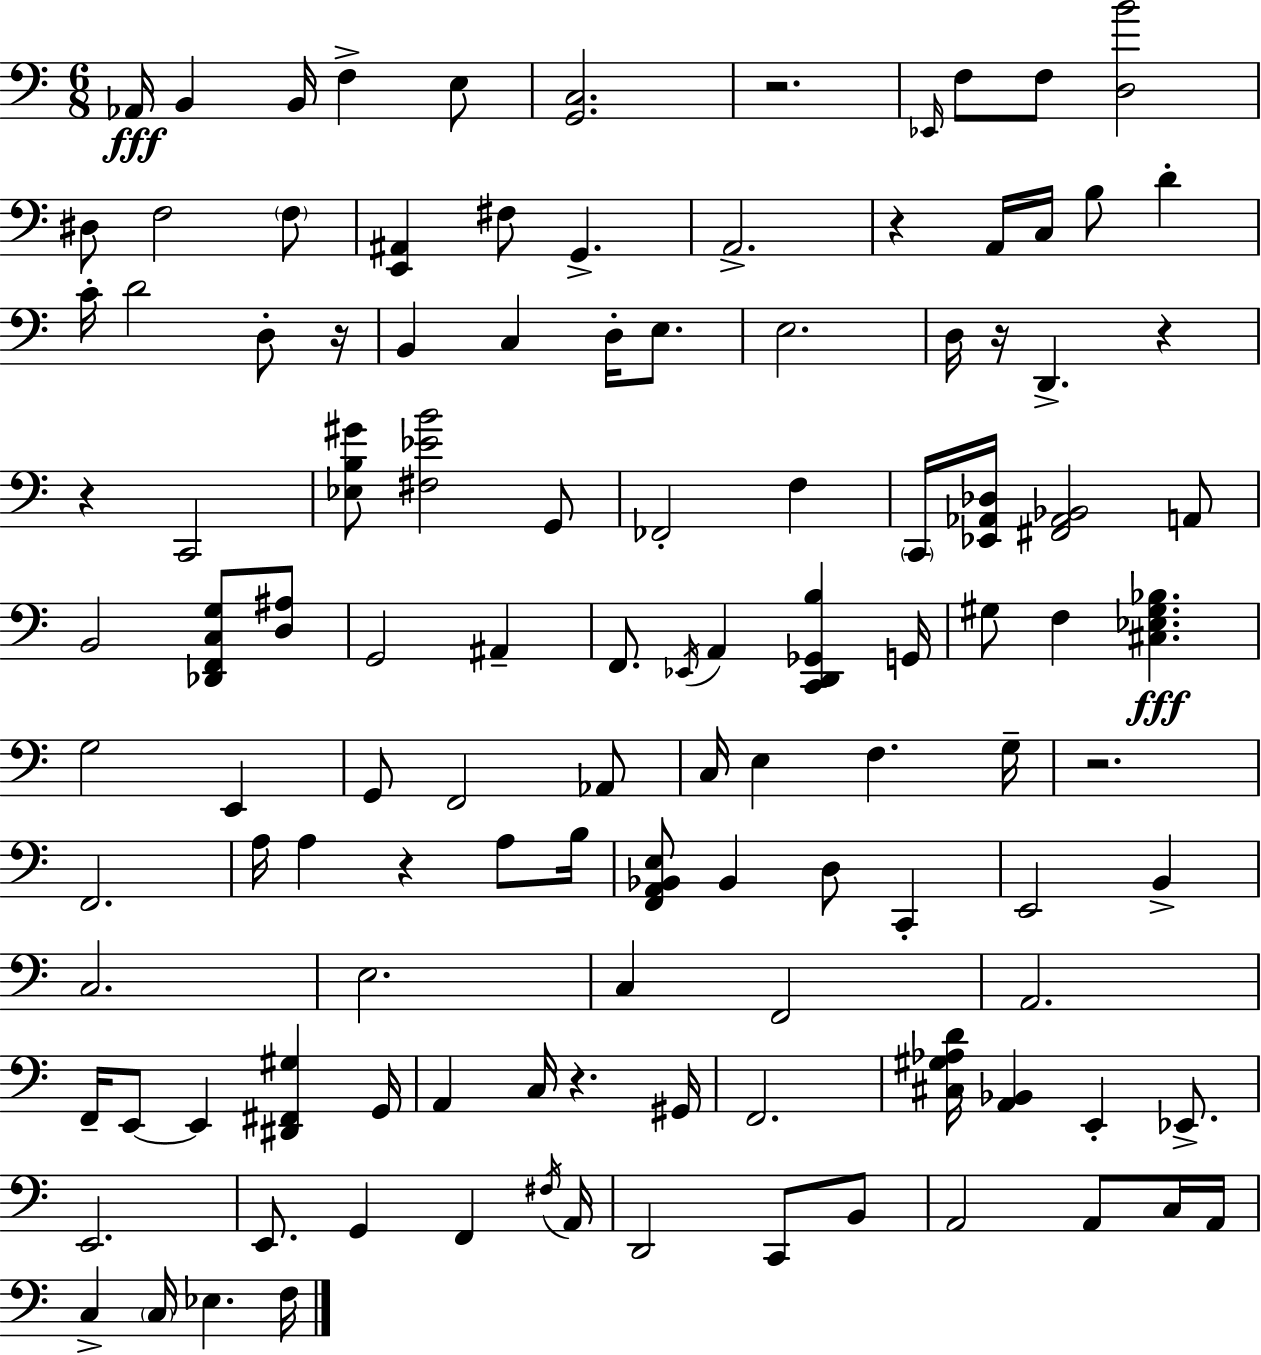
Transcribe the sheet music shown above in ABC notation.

X:1
T:
M:6/8
L:1/8
K:Am clef=bass
!fff!_A,,/2 B,,2 B,,/2 !accent!F,2 E, | [G,,C,]6 | z6 | {_E,,/2} F, F, [D,B]4 |
^D, F,4 F, | [E,,^A,,]2 ^F, !accent!G,,3 | !accent!A,,6 | z2 A,,/2 C,/2 B, .D2 |
.C/2 D4 .D, z/2 | B,,2 C,2 .D,/2 E,3/2 | E,6 | D,/2 z/2 !accent!D,,3 z2 |
z2 C,,4 | [_E,B,^G] [^F,_EB]4 =G,, | ._F,,4 =F,2 | C,,/2 [_E,,_A,,_D,]/2 [^F,,_A,,_B,,]4 =A,, |
B,,4 [_D,,F,,C,G,] [=D,^A,] | G,,4 !tenuto!^A,,2 | F,,3/2 {/_E,,/2} A,,2 [C,,D,,_G,,B,]2 =G,,/2 | ^G, F,2 !fff![^C,_E,^G,_B,]3 |
G,4 E,,2 | G,, F,,4 _A,, | C,/2 E,2 F,3 !tenuto!G,/2 | z6 |
F,,6 | A,/2 A,2 z2 A, B,/2 | [F,,A,,_B,,E,] _B,,2 D, .C,,2 | E,,4 !accent!B,,2 |
C,6 | E,6 | C,2 F,,4 | A,,6 |
!tenuto!F,,/2 E,,- E,,2 [^D,,^F,,^G,]2 =G,,/2 | A,,2 C,/2 z3 ^G,,/2 | F,,6 | [^C,^G,_A,D]/2 [=A,,_B,,]2 .E,,2 !accent!_E,,3/2 |
E,,6 | E,,3/2 G,,2 F,,2 {/^F,/2} A,,/2 | D,,4 C,, B,, | A,,4 A,, C,/2 A,,/2 |
!accent!C,2 C,/2 _E,3 F,/2 |]